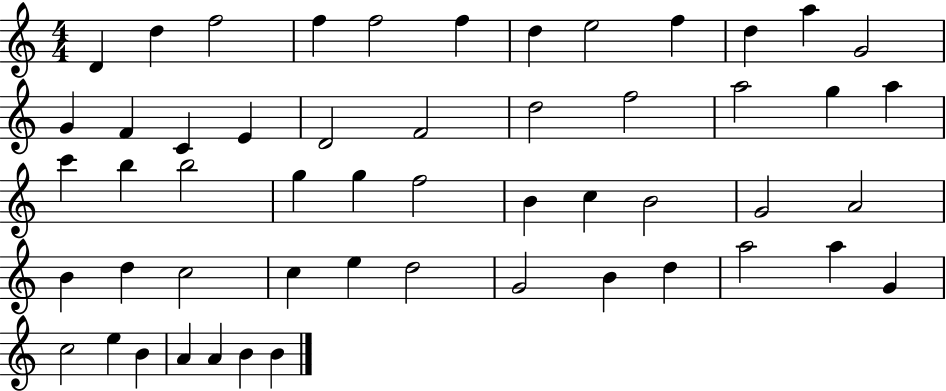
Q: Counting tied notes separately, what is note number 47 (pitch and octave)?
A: C5